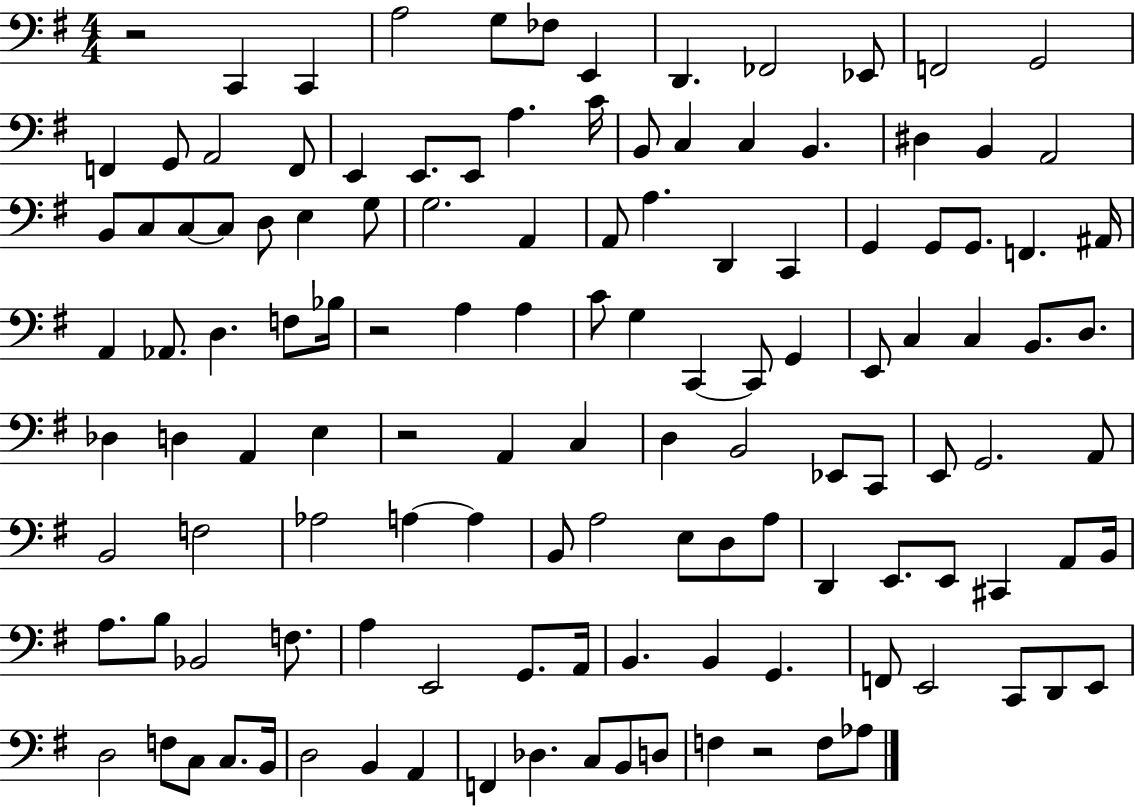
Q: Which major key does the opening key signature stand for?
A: G major